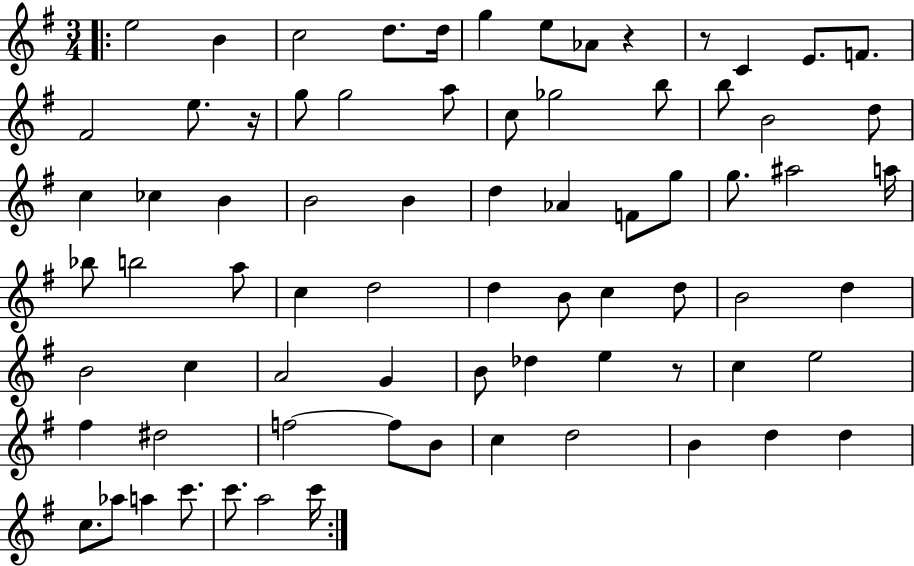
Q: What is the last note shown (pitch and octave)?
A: C6